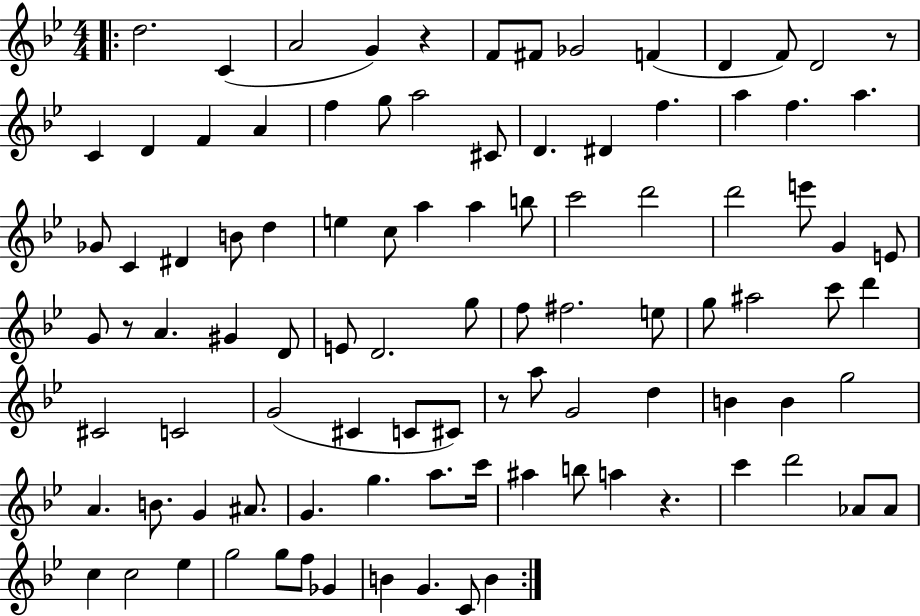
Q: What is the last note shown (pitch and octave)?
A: B4